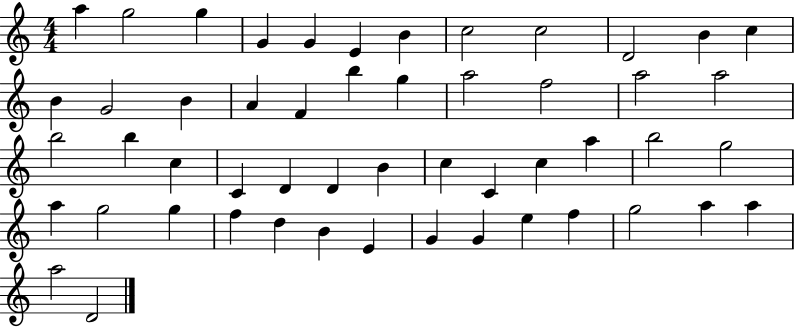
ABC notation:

X:1
T:
M:4/4
L:1/8
K:C
a2 g4 g2 | G2 G2 E2 B2 | c4 c4 | D4 B2 c2 |
B2 G4 B2 | A2 F2 b2 g2 | a4 f4 | a4 a4 |
b4 b2 c2 | C2 D2 D2 B2 | c2 C2 c2 a2 | b4 g4 |
a2 g4 g2 | f2 d2 B2 E2 | G2 G2 e2 f2 | g4 a2 a2 |
a4 D4 |]